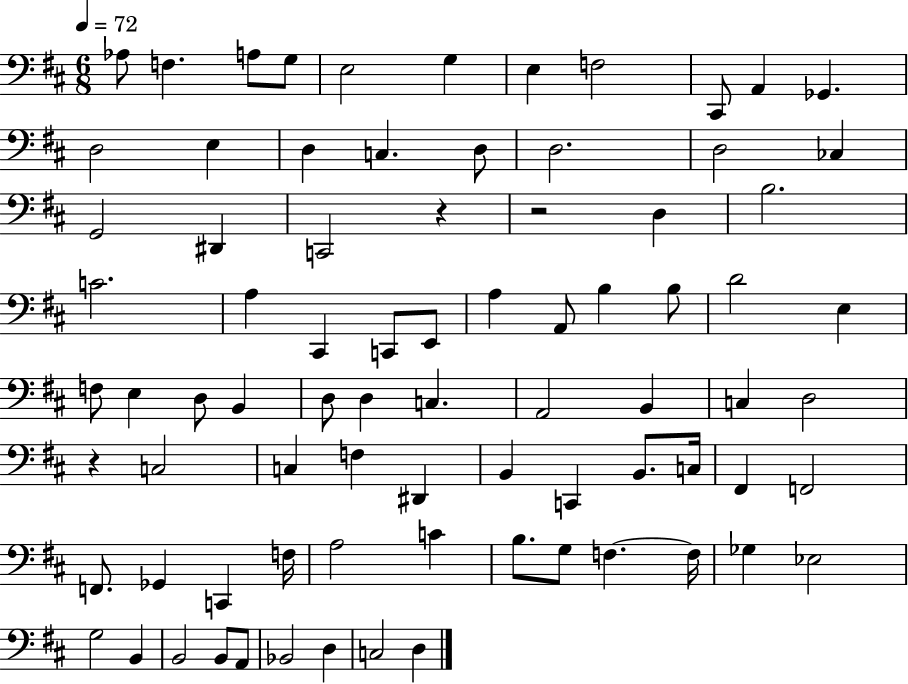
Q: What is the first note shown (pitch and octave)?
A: Ab3